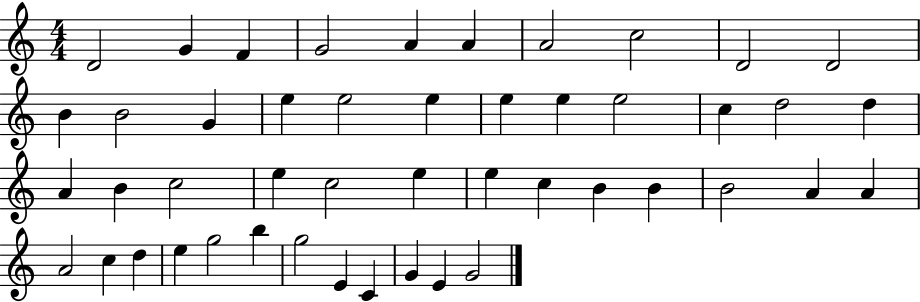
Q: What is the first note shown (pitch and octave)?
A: D4